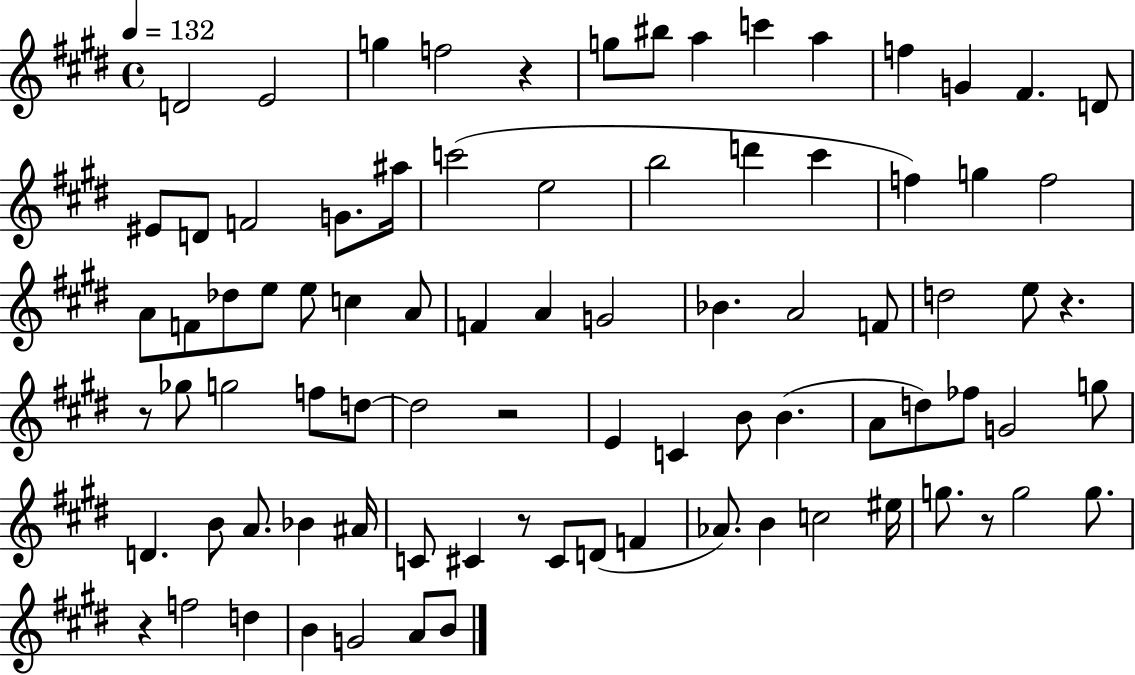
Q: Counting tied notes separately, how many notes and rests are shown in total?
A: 85